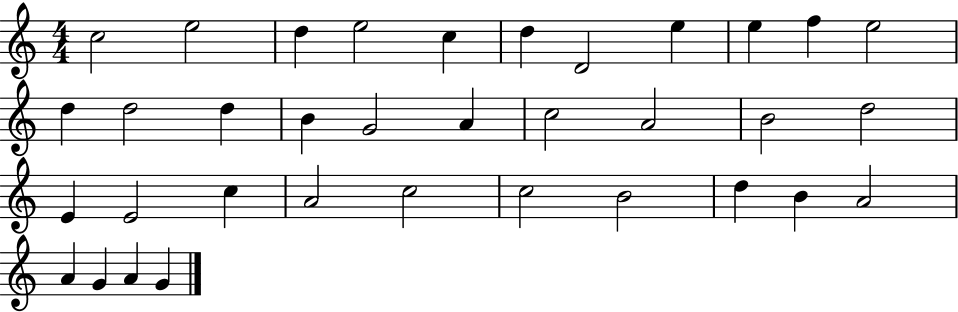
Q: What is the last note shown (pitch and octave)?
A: G4